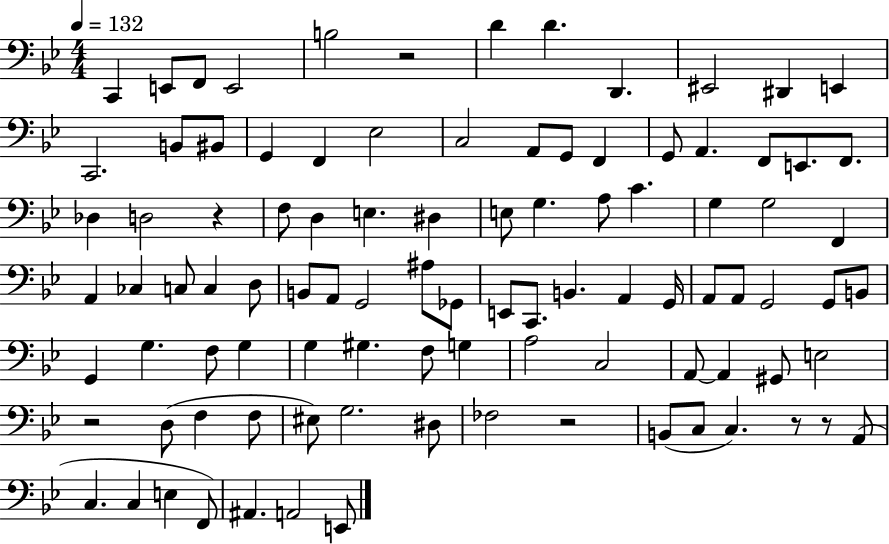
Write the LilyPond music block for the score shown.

{
  \clef bass
  \numericTimeSignature
  \time 4/4
  \key bes \major
  \tempo 4 = 132
  c,4 e,8 f,8 e,2 | b2 r2 | d'4 d'4. d,4. | eis,2 dis,4 e,4 | \break c,2. b,8 bis,8 | g,4 f,4 ees2 | c2 a,8 g,8 f,4 | g,8 a,4. f,8 e,8. f,8. | \break des4 d2 r4 | f8 d4 e4. dis4 | e8 g4. a8 c'4. | g4 g2 f,4 | \break a,4 ces4 c8 c4 d8 | b,8 a,8 g,2 ais8 ges,8 | e,8 c,8. b,4. a,4 g,16 | a,8 a,8 g,2 g,8 b,8 | \break g,4 g4. f8 g4 | g4 gis4. f8 g4 | a2 c2 | a,8~ a,4 gis,8 e2 | \break r2 d8( f4 f8 | eis8) g2. dis8 | fes2 r2 | b,8( c8 c4.) r8 r8 a,8( | \break c4. c4 e4 f,8) | ais,4. a,2 e,8 | \bar "|."
}